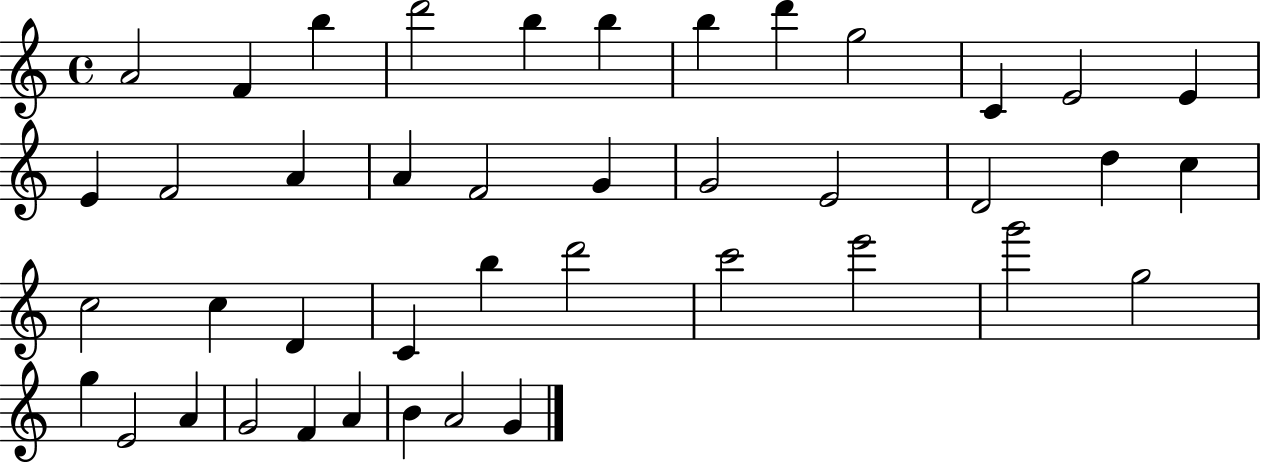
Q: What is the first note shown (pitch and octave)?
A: A4